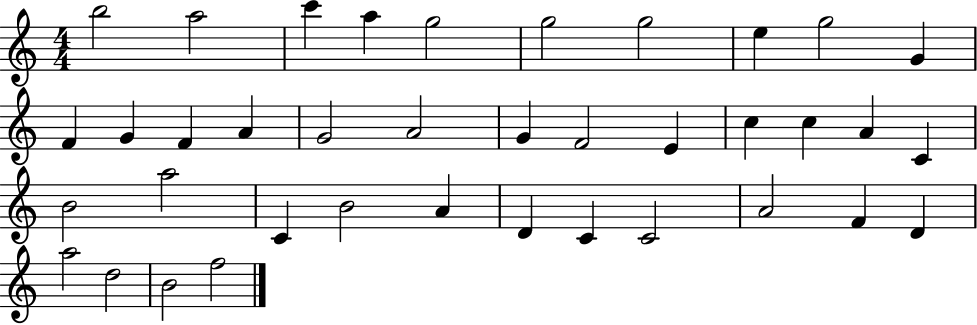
B5/h A5/h C6/q A5/q G5/h G5/h G5/h E5/q G5/h G4/q F4/q G4/q F4/q A4/q G4/h A4/h G4/q F4/h E4/q C5/q C5/q A4/q C4/q B4/h A5/h C4/q B4/h A4/q D4/q C4/q C4/h A4/h F4/q D4/q A5/h D5/h B4/h F5/h